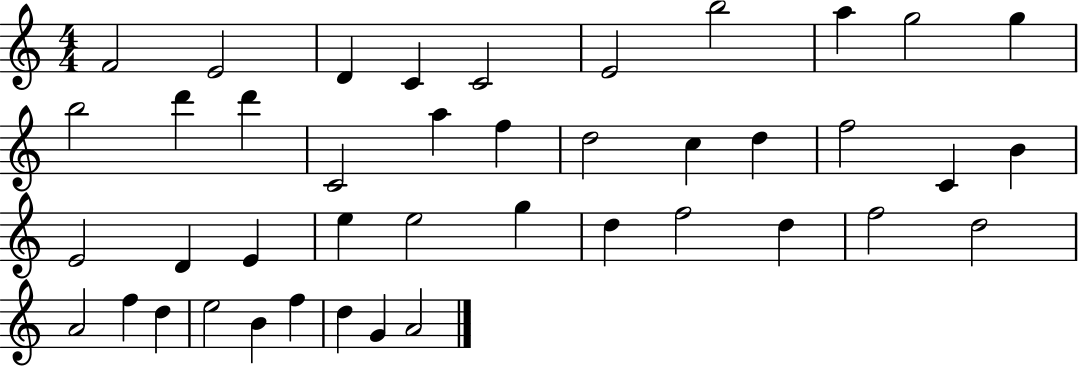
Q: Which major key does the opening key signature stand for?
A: C major